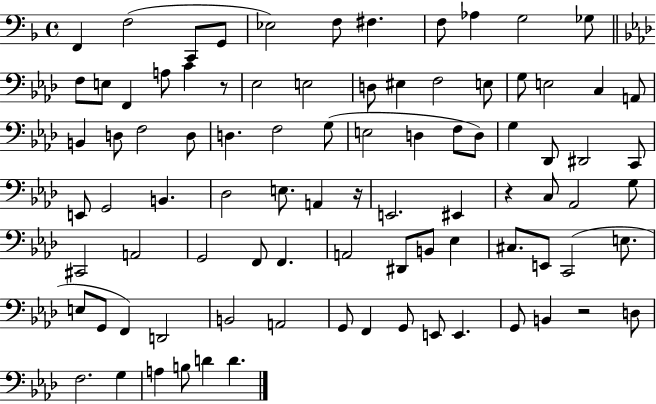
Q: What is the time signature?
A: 4/4